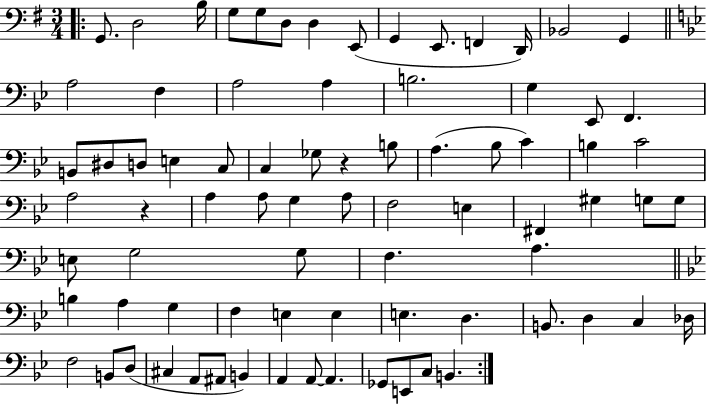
G2/e. D3/h B3/s G3/e G3/e D3/e D3/q E2/e G2/q E2/e. F2/q D2/s Bb2/h G2/q A3/h F3/q A3/h A3/q B3/h. G3/q Eb2/e F2/q. B2/e D#3/e D3/e E3/q C3/e C3/q Gb3/e R/q B3/e A3/q. Bb3/e C4/q B3/q C4/h A3/h R/q A3/q A3/e G3/q A3/e F3/h E3/q F#2/q G#3/q G3/e G3/e E3/e G3/h G3/e F3/q. A3/q. B3/q A3/q G3/q F3/q E3/q E3/q E3/q. D3/q. B2/e. D3/q C3/q Db3/s F3/h B2/e D3/e C#3/q A2/e A#2/e B2/q A2/q A2/e A2/q. Gb2/e E2/e C3/e B2/q.